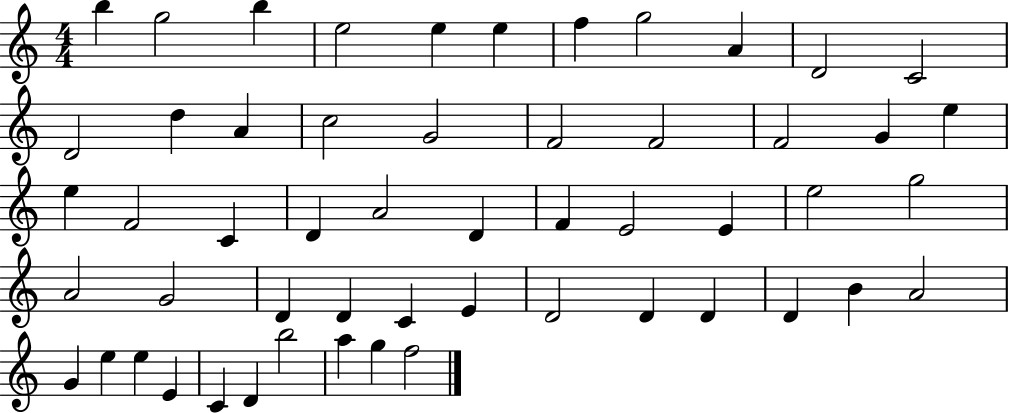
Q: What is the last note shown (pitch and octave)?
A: F5